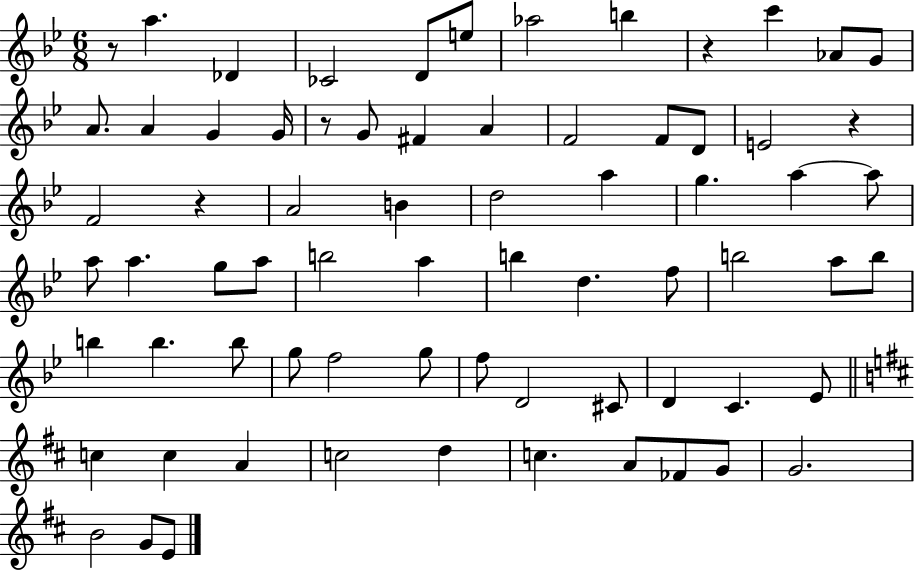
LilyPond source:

{
  \clef treble
  \numericTimeSignature
  \time 6/8
  \key bes \major
  r8 a''4. des'4 | ces'2 d'8 e''8 | aes''2 b''4 | r4 c'''4 aes'8 g'8 | \break a'8. a'4 g'4 g'16 | r8 g'8 fis'4 a'4 | f'2 f'8 d'8 | e'2 r4 | \break f'2 r4 | a'2 b'4 | d''2 a''4 | g''4. a''4~ a''8 | \break a''8 a''4. g''8 a''8 | b''2 a''4 | b''4 d''4. f''8 | b''2 a''8 b''8 | \break b''4 b''4. b''8 | g''8 f''2 g''8 | f''8 d'2 cis'8 | d'4 c'4. ees'8 | \break \bar "||" \break \key d \major c''4 c''4 a'4 | c''2 d''4 | c''4. a'8 fes'8 g'8 | g'2. | \break b'2 g'8 e'8 | \bar "|."
}